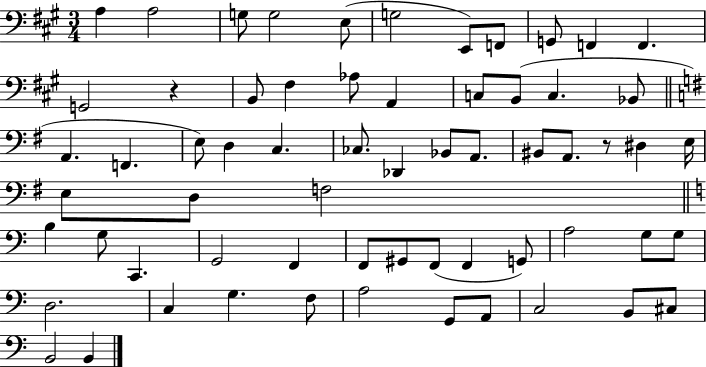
X:1
T:
M:3/4
L:1/8
K:A clef=bass
A,2 A,4 | =G, =G,4 (E, | =G,4 E,,) =F,, | =G,, =F,,2 =F,,3 |
=G,,4 z2 | B,, F,2 _A, =A,,2 | =C, (B,, =C,3 _B,, ||
K:Em clef=bass
A,,3 =F,,3 | E,) D,2 C,3 | _C,3/2 _D,,2 _B,, A,,3/2 | ^B,, A,,3/2 z ^D,2 E,/2 |
E, D, =F,4 ||
K:C clef=bass
B,2 G, C,,3 | G,,4 F,,2 | F,, ^G,, (F,, F,,2 =G,,) | A,4 G, G, |
D,6 | C,2 G,3 F, | A,4 G,, A,, | C,4 B,, ^C, |
B,,4 B,,2 |]